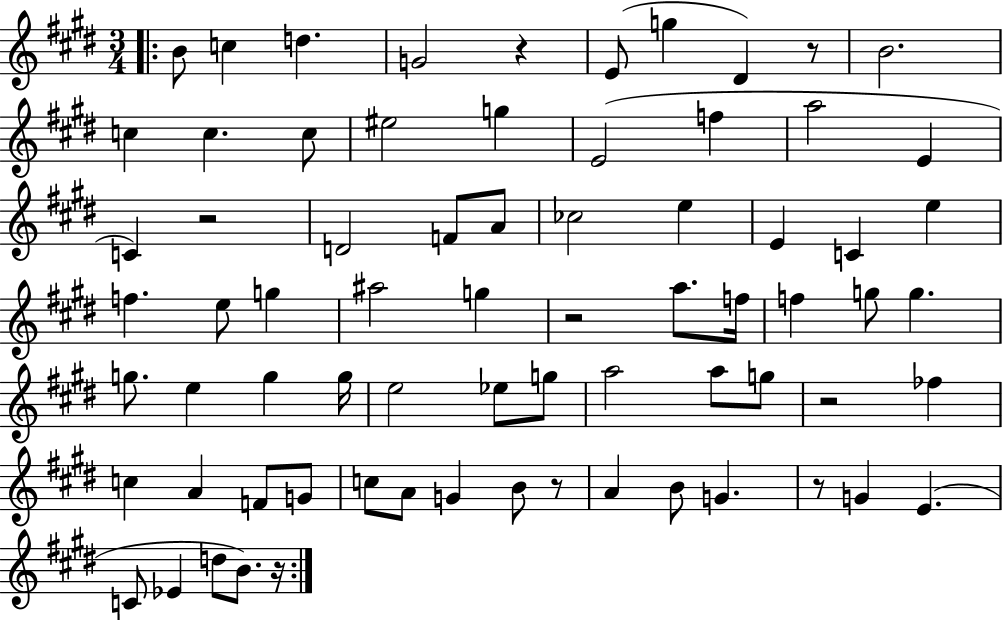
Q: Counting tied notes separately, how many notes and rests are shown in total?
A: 72